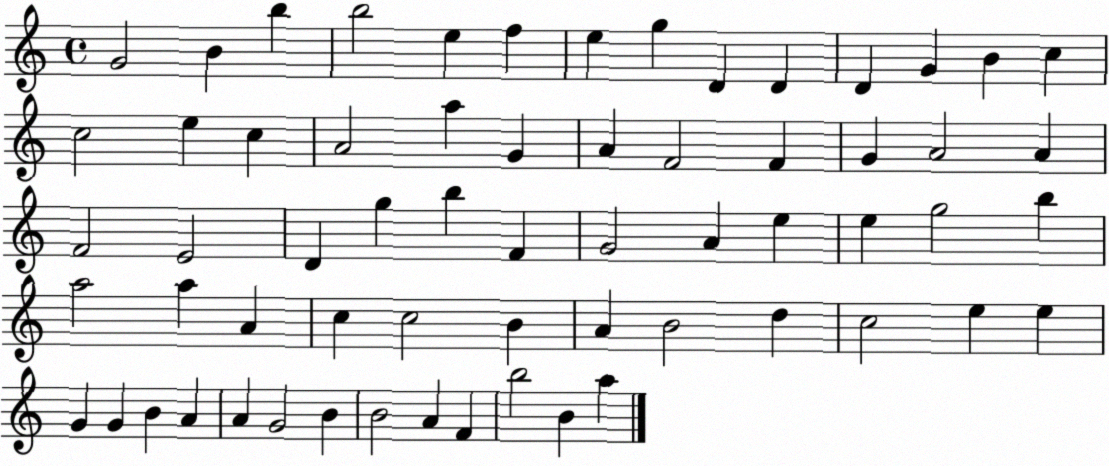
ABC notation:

X:1
T:
M:C
L:1/8
K:C
G4 B2 b2 | b4 e2 f2 | e2 g2 D2 D2 | D2 G2 B2 c2 |
c4 e2 c2 | A4 a2 G2 | A2 F4 F2 | G2 A4 A2 |
F4 E4 | D2 g2 b2 F2 | G4 A2 e2 | e2 g4 b2 |
a4 a2 A2 | c2 c4 B2 | A2 B4 d2 | c4 e2 e2 |
G2 G2 B2 A2 | A2 G4 B2 | B4 A2 F2 | b4 B2 a2 |]